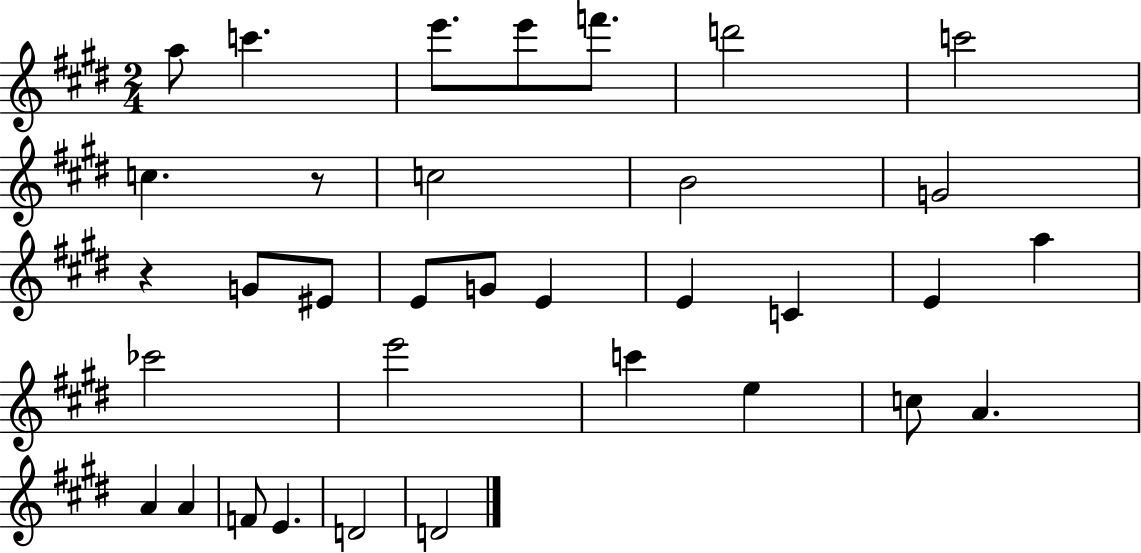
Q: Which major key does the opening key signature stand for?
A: E major